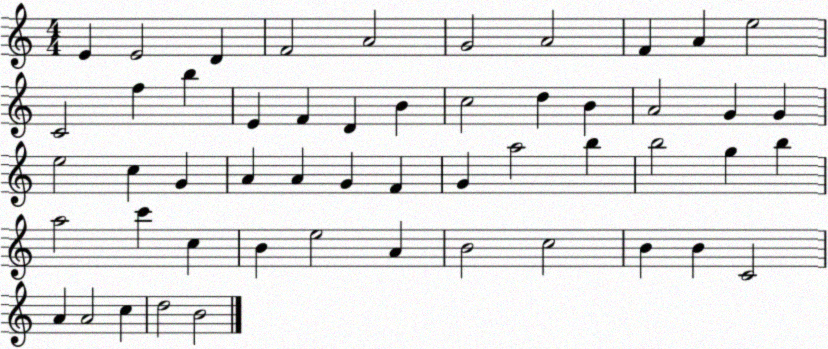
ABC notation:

X:1
T:
M:4/4
L:1/8
K:C
E2 E4 D2 | F4 A4 | G4 A4 | F2 A2 e4 |
C4 f2 b2 | E2 F2 D2 B2 | c4 d2 B2 | A4 G2 G2 |
e4 c2 G2 | A2 A2 G2 F2 | G2 a4 b2 | b4 g2 b2 |
a4 c'2 c2 | B2 e4 A2 | B4 c4 | B2 B2 C4 |
A2 A4 c2 | d4 B4 |]